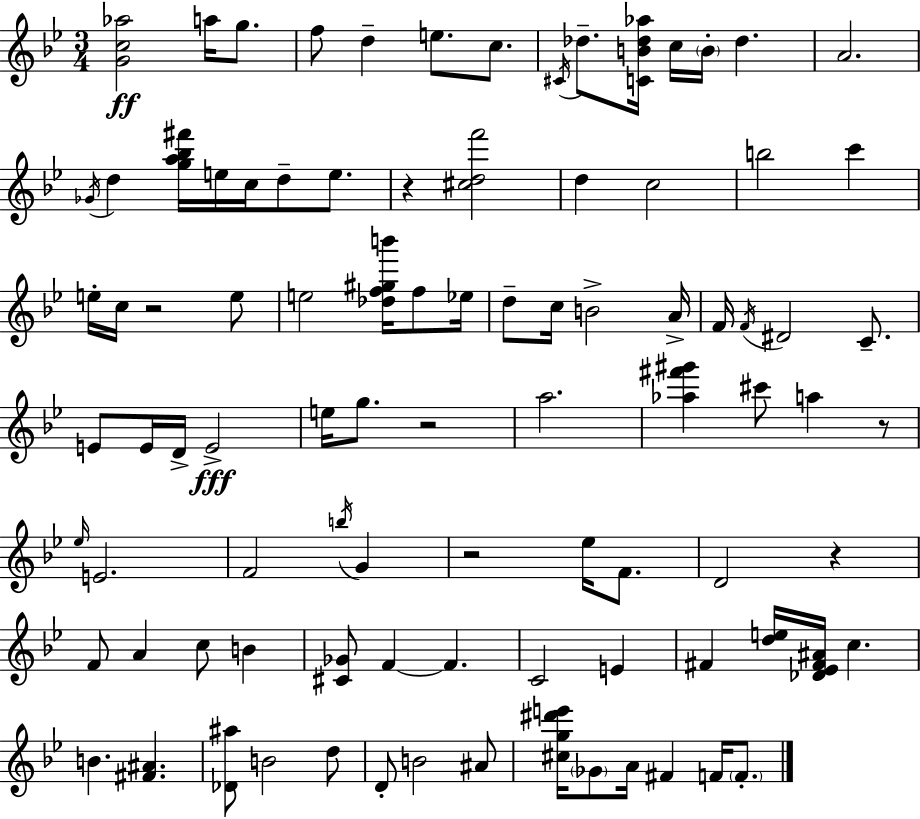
[G4,C5,Ab5]/h A5/s G5/e. F5/e D5/q E5/e. C5/e. {C#4/s} Db5/e. [C4,B4,Db5,Ab5]/s C5/s B4/s Db5/q. A4/h. {Gb4/s} D5/q [G5,A5,Bb5,F#6]/s E5/s C5/s D5/e E5/e. R/q [C#5,D5,F6]/h D5/q C5/h B5/h C6/q E5/s C5/s R/h E5/e E5/h [Db5,F5,G#5,B6]/s F5/e Eb5/s D5/e C5/s B4/h A4/s F4/s {F4/s} D#4/h C4/e. E4/e E4/s D4/s E4/h E5/s G5/e. R/h A5/h. [Ab5,F#6,G#6]/q C#6/e A5/q R/e {Eb5/s} E4/h. F4/h {B5/s} G4/q R/h Eb5/s F4/e. D4/h R/q F4/e A4/q C5/e B4/q [C#4,Gb4]/e F4/q F4/q. C4/h E4/q F#4/q [D5,E5]/s [Db4,Eb4,F#4,A#4]/s C5/q. B4/q. [F#4,A#4]/q. [Db4,A#5]/e B4/h D5/e D4/e B4/h A#4/e [C#5,G5,D#6,E6]/s Gb4/e A4/s F#4/q F4/s F4/e.